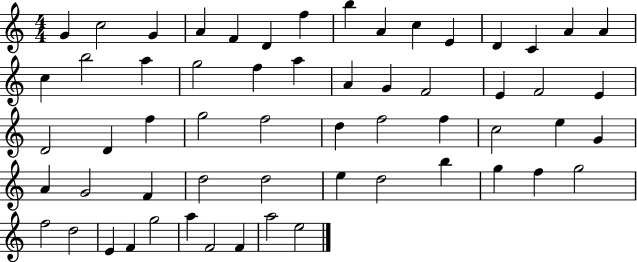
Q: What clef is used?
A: treble